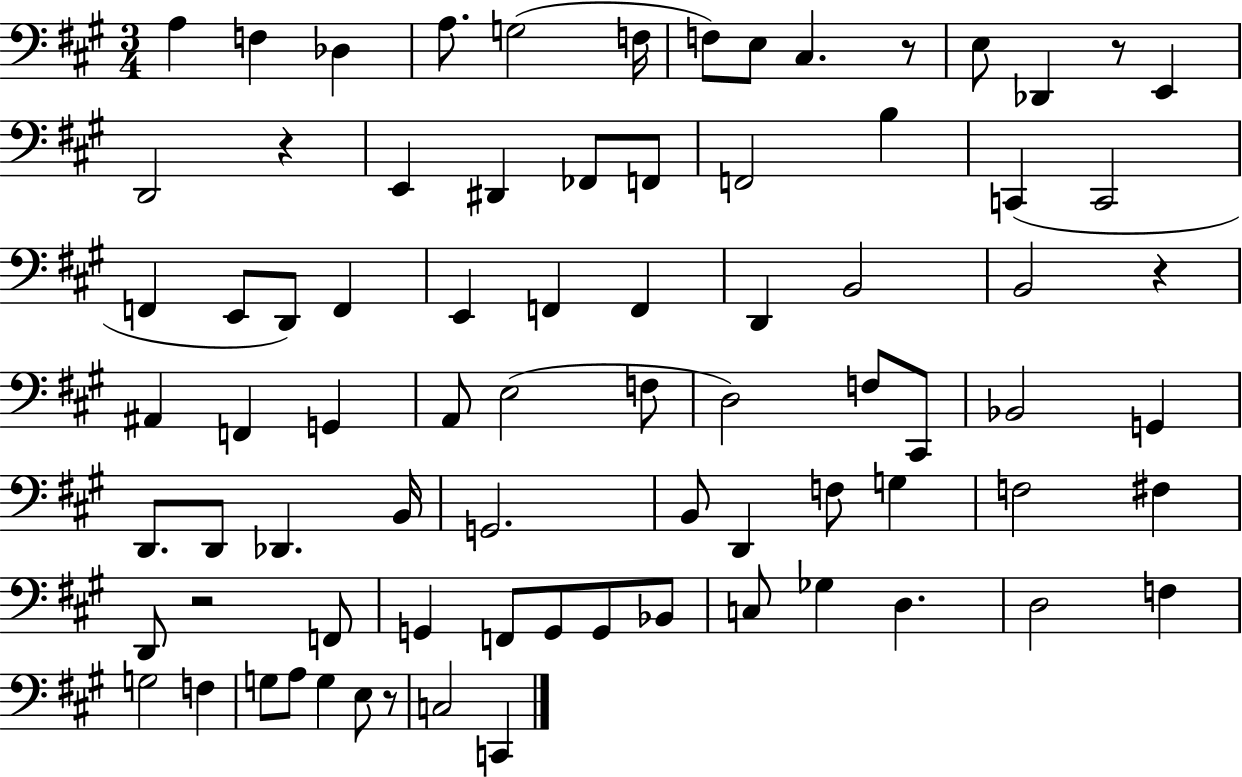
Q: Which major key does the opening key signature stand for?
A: A major